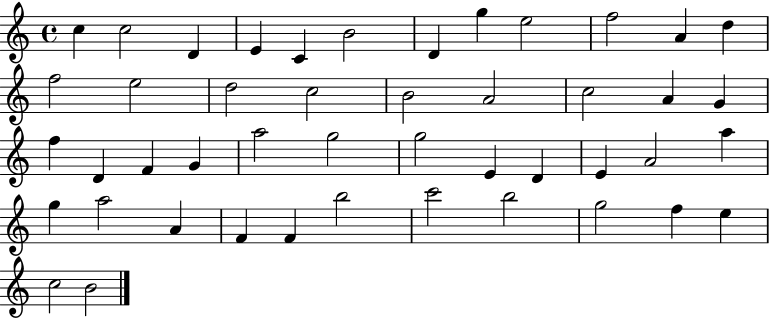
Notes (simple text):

C5/q C5/h D4/q E4/q C4/q B4/h D4/q G5/q E5/h F5/h A4/q D5/q F5/h E5/h D5/h C5/h B4/h A4/h C5/h A4/q G4/q F5/q D4/q F4/q G4/q A5/h G5/h G5/h E4/q D4/q E4/q A4/h A5/q G5/q A5/h A4/q F4/q F4/q B5/h C6/h B5/h G5/h F5/q E5/q C5/h B4/h